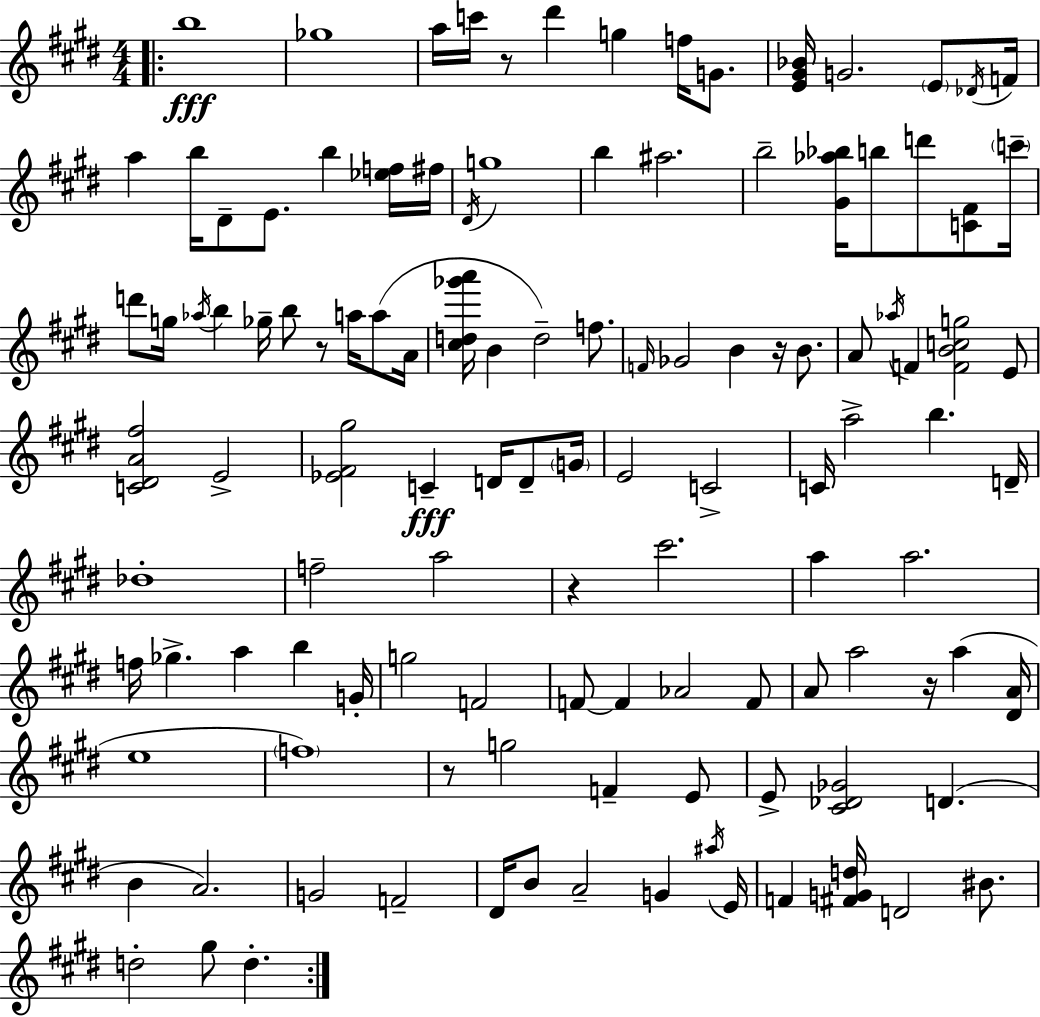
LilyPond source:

{
  \clef treble
  \numericTimeSignature
  \time 4/4
  \key e \major
  \repeat volta 2 { \bar ".|:" b''1\fff | ges''1 | a''16 c'''16 r8 dis'''4 g''4 f''16 g'8. | <e' gis' bes'>16 g'2. \parenthesize e'8 \acciaccatura { des'16 } f'16 | \break a''4 b''16 dis'8-- e'8. b''4 <ees'' f''>16 fis''16 | \acciaccatura { dis'16 } g''1 | b''4 ais''2. | b''2-- <gis' aes'' bes''>16 b''8 d'''8 <c' fis'>8 \parenthesize c'''16-- | \break d'''8 g''16 \acciaccatura { aes''16 } b''4 ges''16-- b''8 r8 a''16 a''8( a'16 | <cis'' d'' ges''' a'''>16 b'4 d''2--) f''8. | \grace { f'16 } ges'2 b'4 r16 b'8. | a'8 \acciaccatura { aes''16 } f'4 <f' b' c'' g''>2 e'8 | \break <c' dis' a' fis''>2 e'2-> | <ees' fis' gis''>2 c'4--\fff d'16 d'8-- \parenthesize g'16 | e'2 c'2-> | c'16 a''2-> b''4. d'16-- | \break des''1-. | f''2-- a''2 | r4 cis'''2. | a''4 a''2. | \break f''16 ges''4.-> a''4 b''4 g'16-. | g''2 f'2 | f'8~ f'4 aes'2 f'8 | a'8 a''2 r16 a''4( <dis' a'>16 | \break e''1 | \parenthesize f''1) | r8 g''2 f'4-- e'8 | e'8-> <cis' des' ges'>2 d'4.( | \break b'4 a'2.) | g'2 f'2-- | dis'16 b'8 a'2-- g'4 \acciaccatura { ais''16 } e'16 | f'4 <fis' g' d''>16 d'2 bis'8. | \break d''2-. gis''8 d''4.-. | }
}